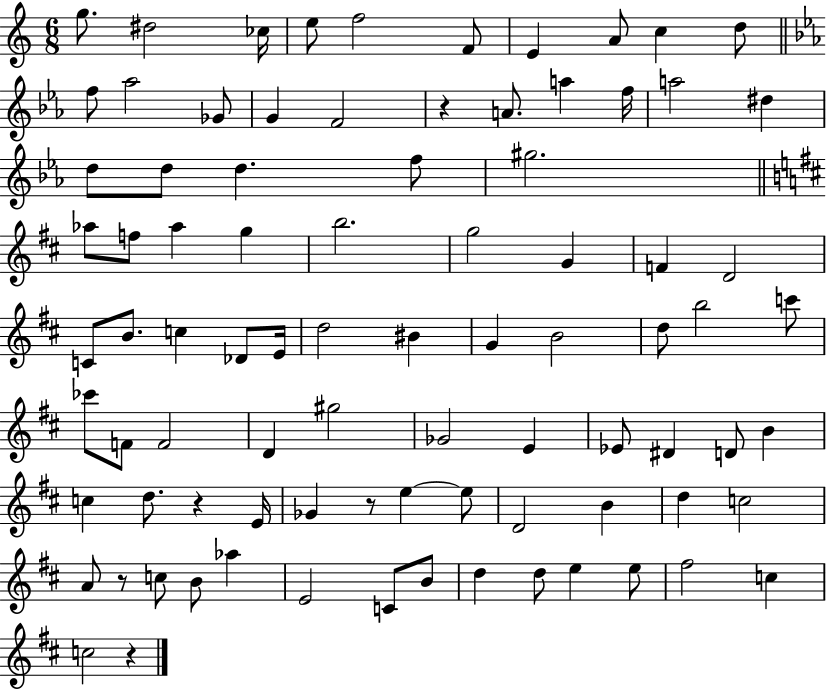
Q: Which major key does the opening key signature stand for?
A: C major